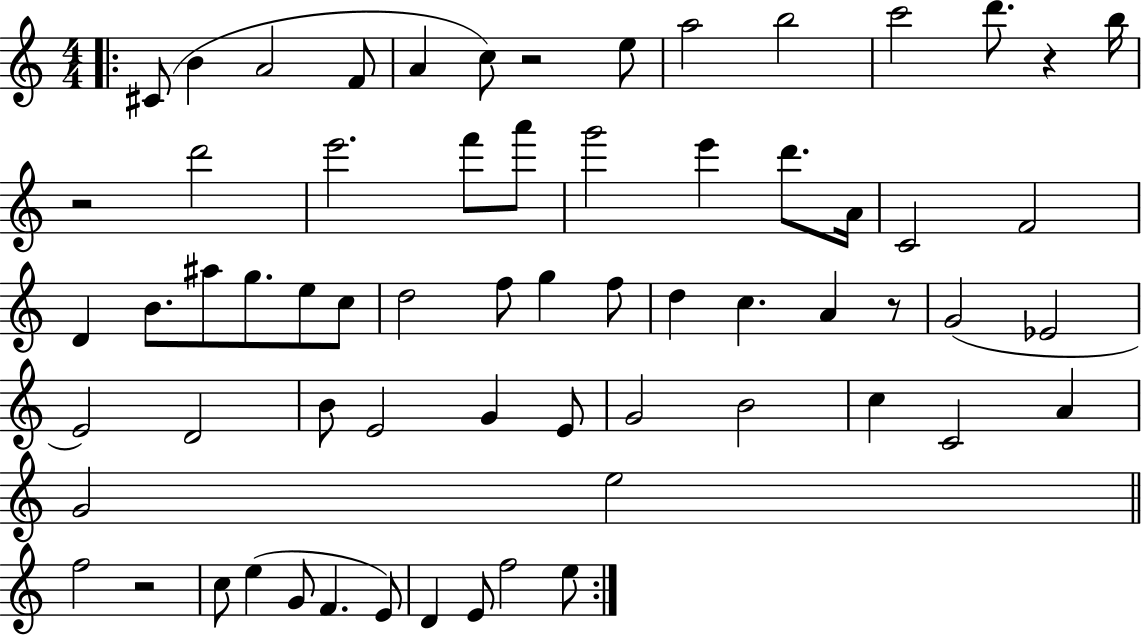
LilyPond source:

{
  \clef treble
  \numericTimeSignature
  \time 4/4
  \key c \major
  \repeat volta 2 { \bar ".|:" cis'8( b'4 a'2 f'8 | a'4 c''8) r2 e''8 | a''2 b''2 | c'''2 d'''8. r4 b''16 | \break r2 d'''2 | e'''2. f'''8 a'''8 | g'''2 e'''4 d'''8. a'16 | c'2 f'2 | \break d'4 b'8. ais''8 g''8. e''8 c''8 | d''2 f''8 g''4 f''8 | d''4 c''4. a'4 r8 | g'2( ees'2 | \break e'2) d'2 | b'8 e'2 g'4 e'8 | g'2 b'2 | c''4 c'2 a'4 | \break g'2 e''2 | \bar "||" \break \key a \minor f''2 r2 | c''8 e''4( g'8 f'4. e'8) | d'4 e'8 f''2 e''8 | }
}